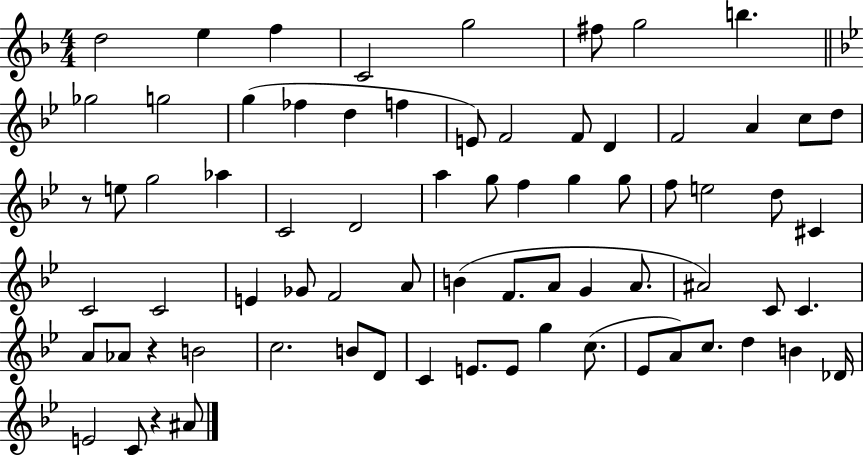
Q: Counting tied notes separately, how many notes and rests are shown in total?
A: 73